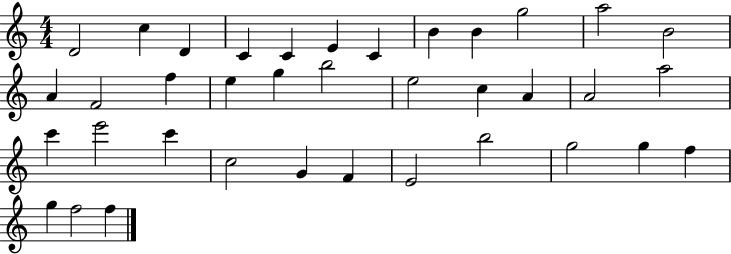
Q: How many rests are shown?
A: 0